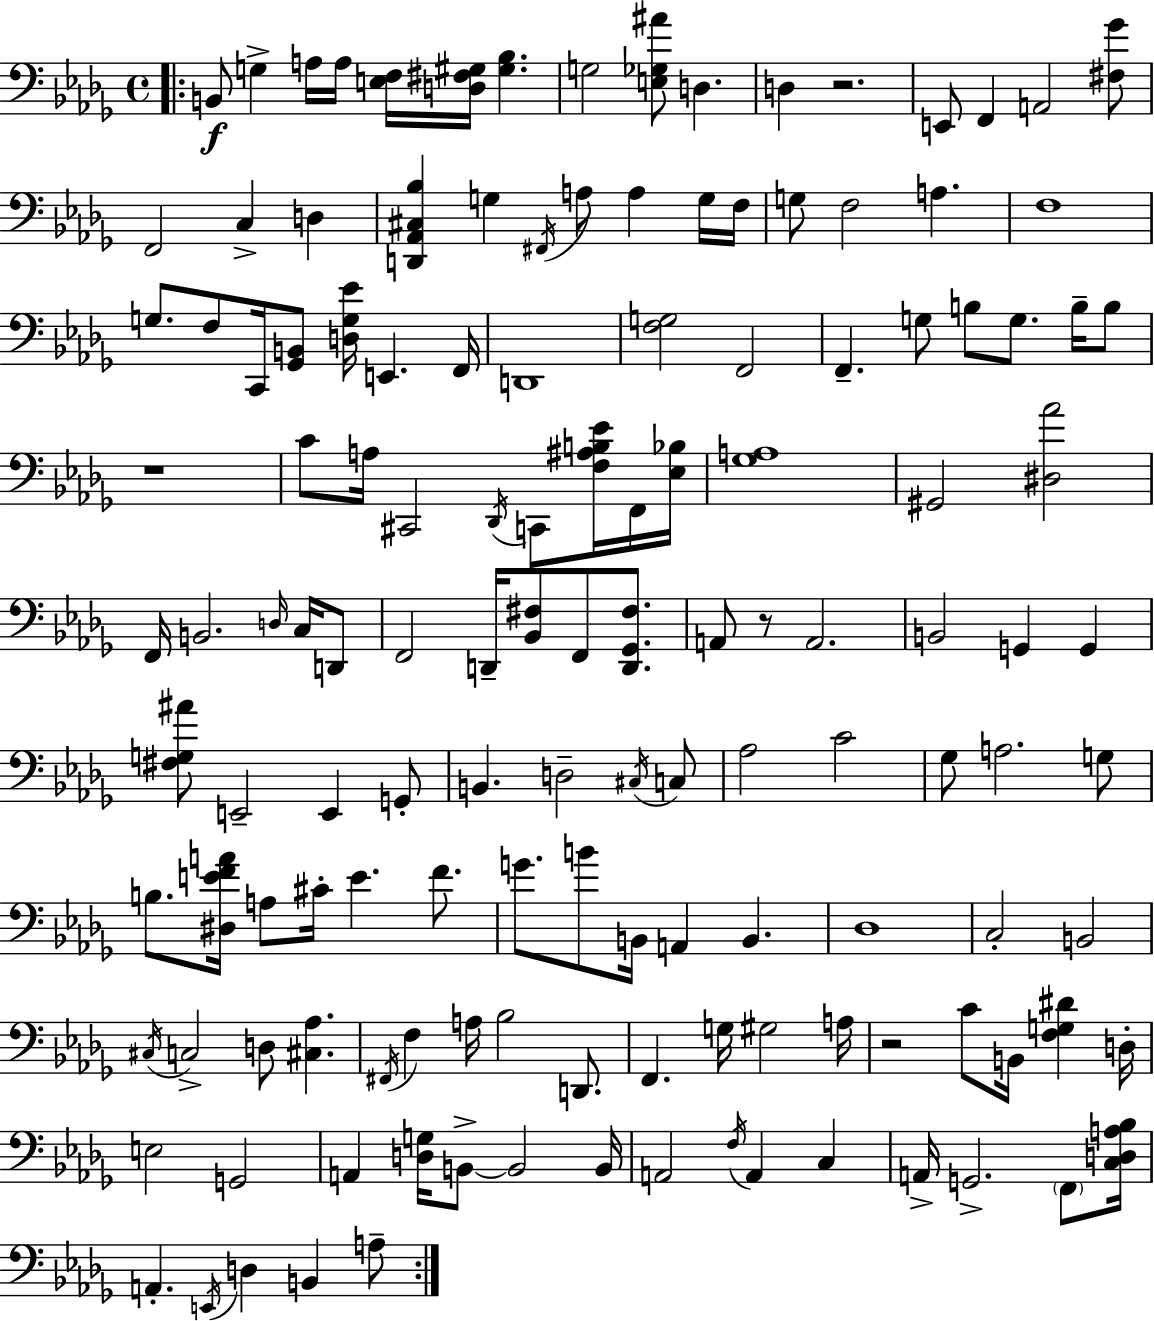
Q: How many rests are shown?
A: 4